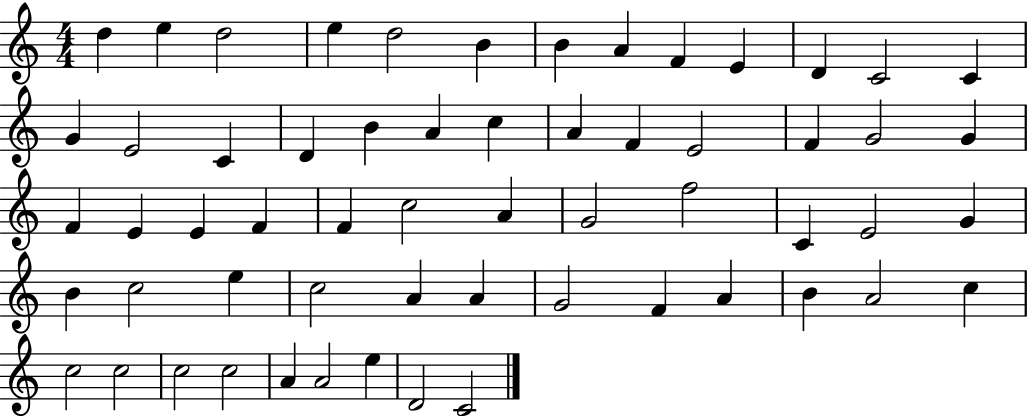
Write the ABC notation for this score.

X:1
T:
M:4/4
L:1/8
K:C
d2 e2 d4 | e2 d4 B2 | B2 A2 F2 E2 | D2 C4 C2 |
G2 E4 C2 | D2 B2 A2 c2 | A2 F2 E4 | F2 G4 G2 |
F2 E2 E2 F2 | F2 c4 A2 | G4 f4 | C2 E4 G2 |
B2 c4 e2 | c4 A2 A2 | G4 F2 A2 | B2 A4 c2 |
c4 c4 | c4 c4 | A2 A4 e2 | D4 C4 |]